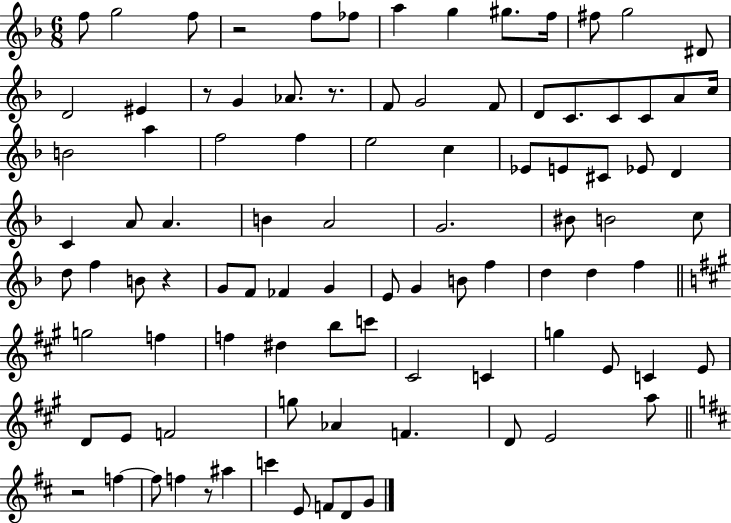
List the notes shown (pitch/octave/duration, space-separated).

F5/e G5/h F5/e R/h F5/e Fb5/e A5/q G5/q G#5/e. F5/s F#5/e G5/h D#4/e D4/h E#4/q R/e G4/q Ab4/e. R/e. F4/e G4/h F4/e D4/e C4/e. C4/e C4/e A4/e C5/s B4/h A5/q F5/h F5/q E5/h C5/q Eb4/e E4/e C#4/e Eb4/e D4/q C4/q A4/e A4/q. B4/q A4/h G4/h. B#4/e B4/h C5/e D5/e F5/q B4/e R/q G4/e F4/e Fb4/q G4/q E4/e G4/q B4/e F5/q D5/q D5/q F5/q G5/h F5/q F5/q D#5/q B5/e C6/e C#4/h C4/q G5/q E4/e C4/q E4/e D4/e E4/e F4/h G5/e Ab4/q F4/q. D4/e E4/h A5/e R/h F5/q F5/e F5/q R/e A#5/q C6/q E4/e F4/e D4/e G4/e